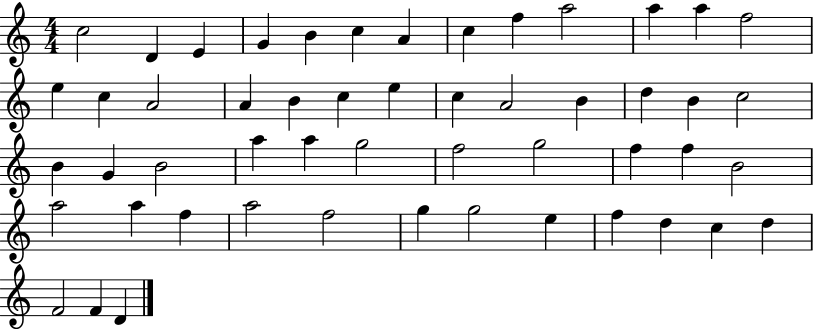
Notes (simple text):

C5/h D4/q E4/q G4/q B4/q C5/q A4/q C5/q F5/q A5/h A5/q A5/q F5/h E5/q C5/q A4/h A4/q B4/q C5/q E5/q C5/q A4/h B4/q D5/q B4/q C5/h B4/q G4/q B4/h A5/q A5/q G5/h F5/h G5/h F5/q F5/q B4/h A5/h A5/q F5/q A5/h F5/h G5/q G5/h E5/q F5/q D5/q C5/q D5/q F4/h F4/q D4/q